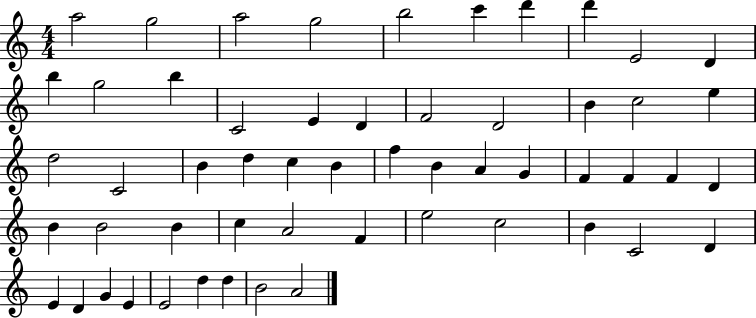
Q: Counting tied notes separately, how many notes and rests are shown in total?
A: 55